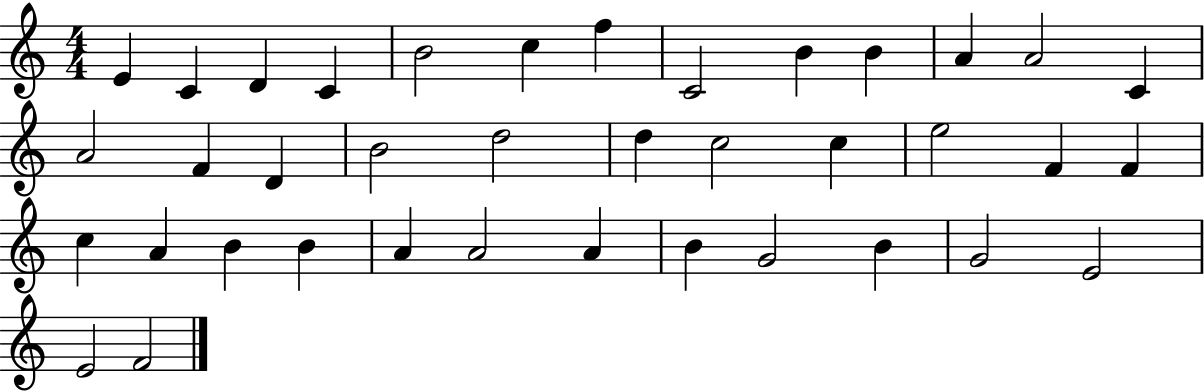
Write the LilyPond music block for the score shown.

{
  \clef treble
  \numericTimeSignature
  \time 4/4
  \key c \major
  e'4 c'4 d'4 c'4 | b'2 c''4 f''4 | c'2 b'4 b'4 | a'4 a'2 c'4 | \break a'2 f'4 d'4 | b'2 d''2 | d''4 c''2 c''4 | e''2 f'4 f'4 | \break c''4 a'4 b'4 b'4 | a'4 a'2 a'4 | b'4 g'2 b'4 | g'2 e'2 | \break e'2 f'2 | \bar "|."
}